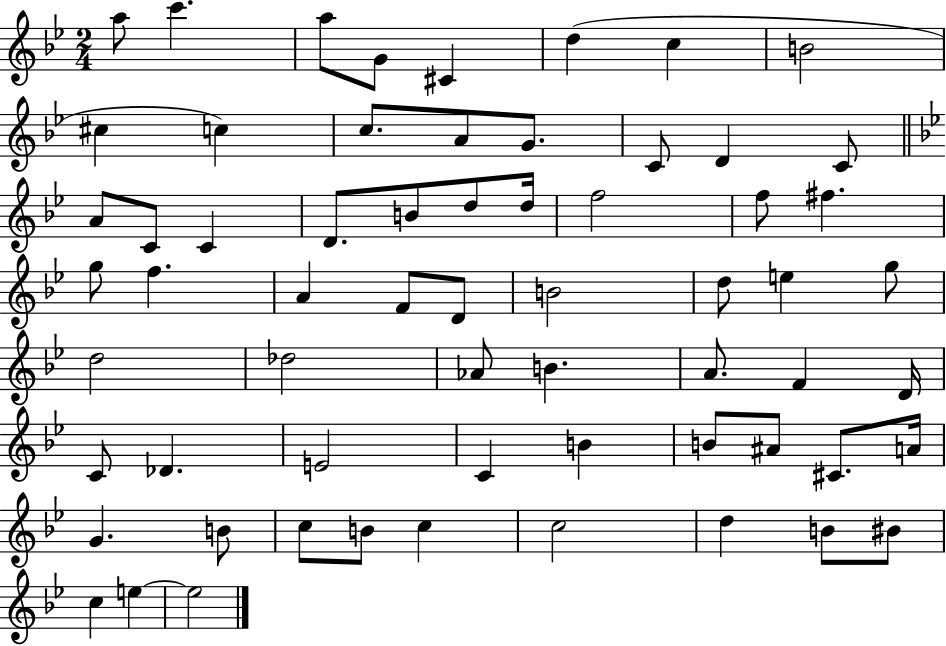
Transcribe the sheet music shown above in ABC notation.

X:1
T:
M:2/4
L:1/8
K:Bb
a c'3 | a G ^C2 | (d2 c2 | =B4 |
^c2 =c2) | c3/2 A G3/2 | C D2 C ||
K:Bb
A C C2 | D3/2 =B d d/2 | f4 | f ^f3 |
g f3 | A2 F D | =B4 | d =e2 g |
d4 | _d4 | _A =B3 | A3/2 F2 D/2 |
C _D3 | =E4 | C2 =B2 | =B ^A ^C3/2 =A/2 |
G3 =B | c =B c2 | c4 | d2 =B ^B |
c2 =e2- | =e4 |]